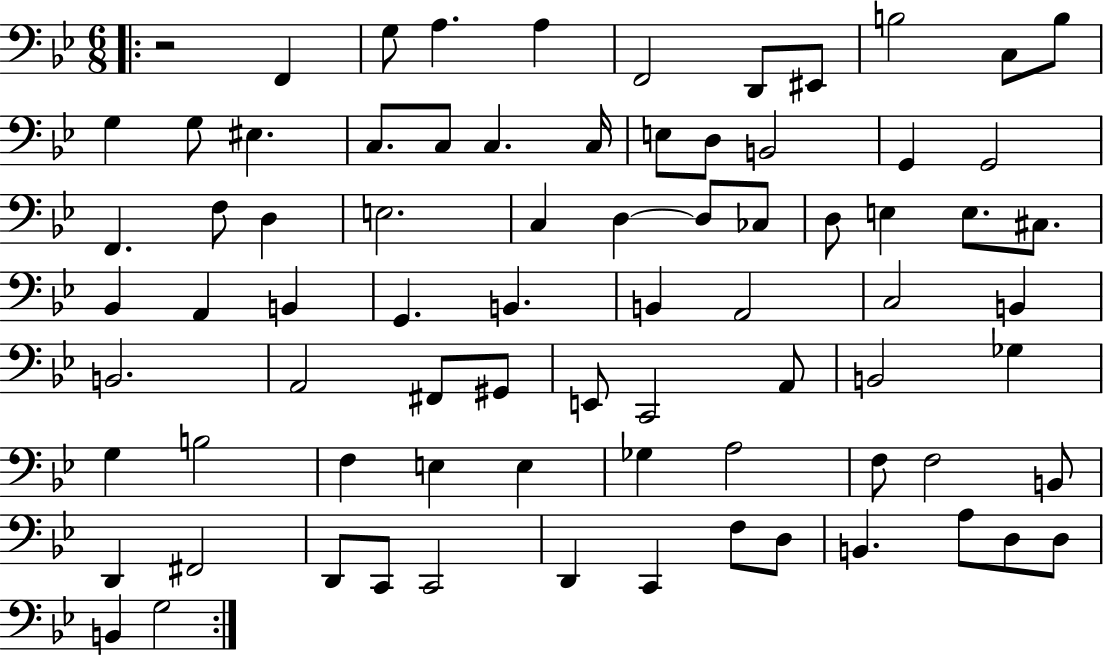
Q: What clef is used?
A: bass